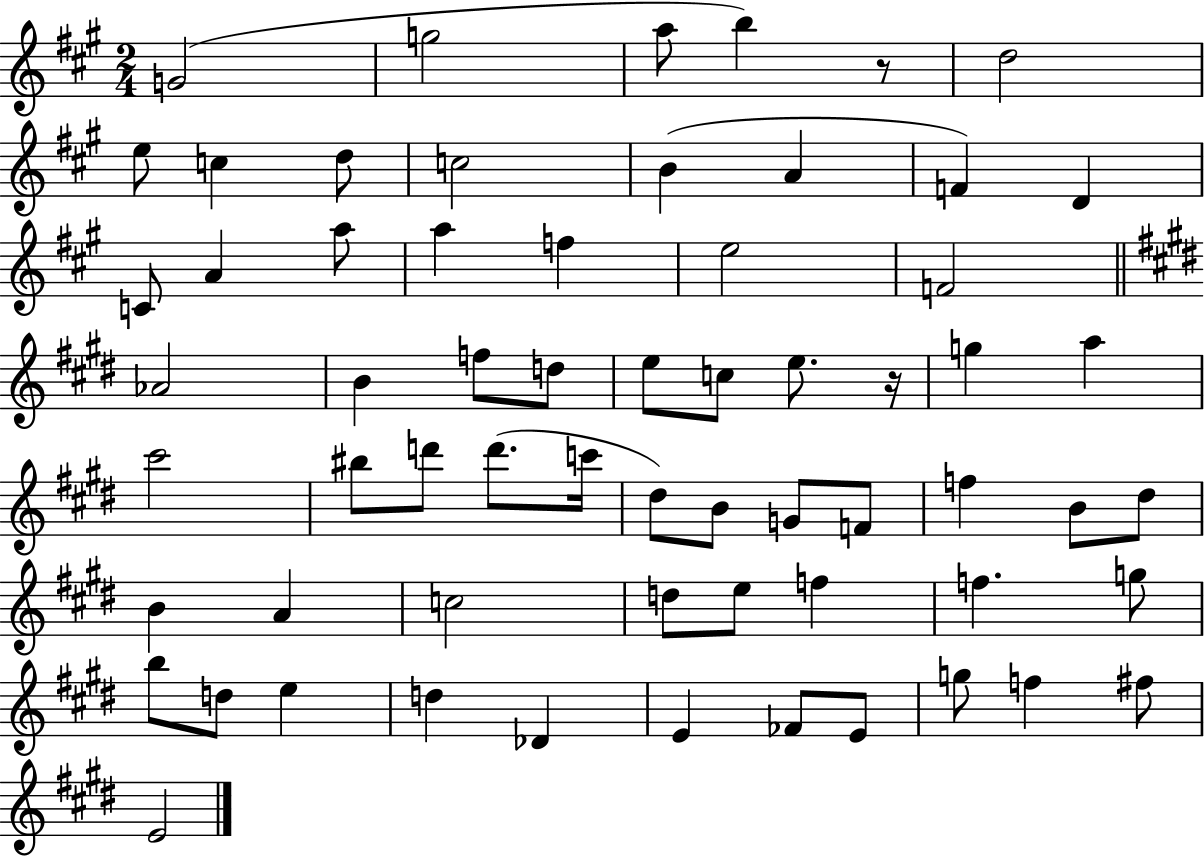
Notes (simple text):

G4/h G5/h A5/e B5/q R/e D5/h E5/e C5/q D5/e C5/h B4/q A4/q F4/q D4/q C4/e A4/q A5/e A5/q F5/q E5/h F4/h Ab4/h B4/q F5/e D5/e E5/e C5/e E5/e. R/s G5/q A5/q C#6/h B#5/e D6/e D6/e. C6/s D#5/e B4/e G4/e F4/e F5/q B4/e D#5/e B4/q A4/q C5/h D5/e E5/e F5/q F5/q. G5/e B5/e D5/e E5/q D5/q Db4/q E4/q Fb4/e E4/e G5/e F5/q F#5/e E4/h